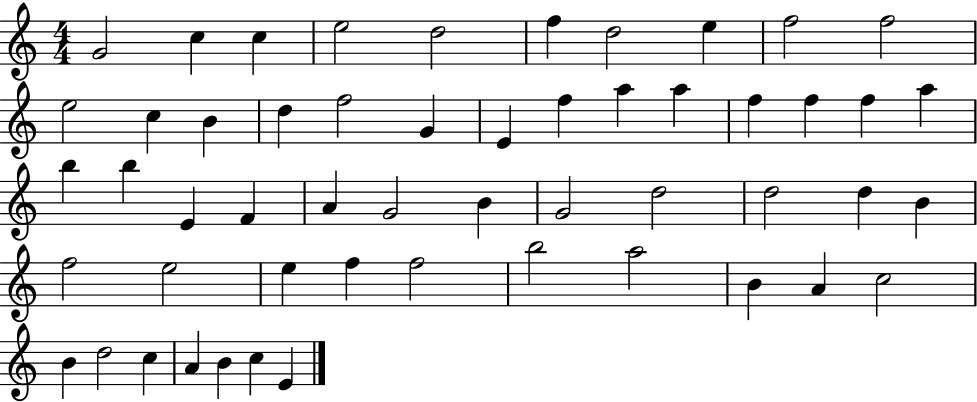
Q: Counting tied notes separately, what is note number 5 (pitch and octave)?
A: D5